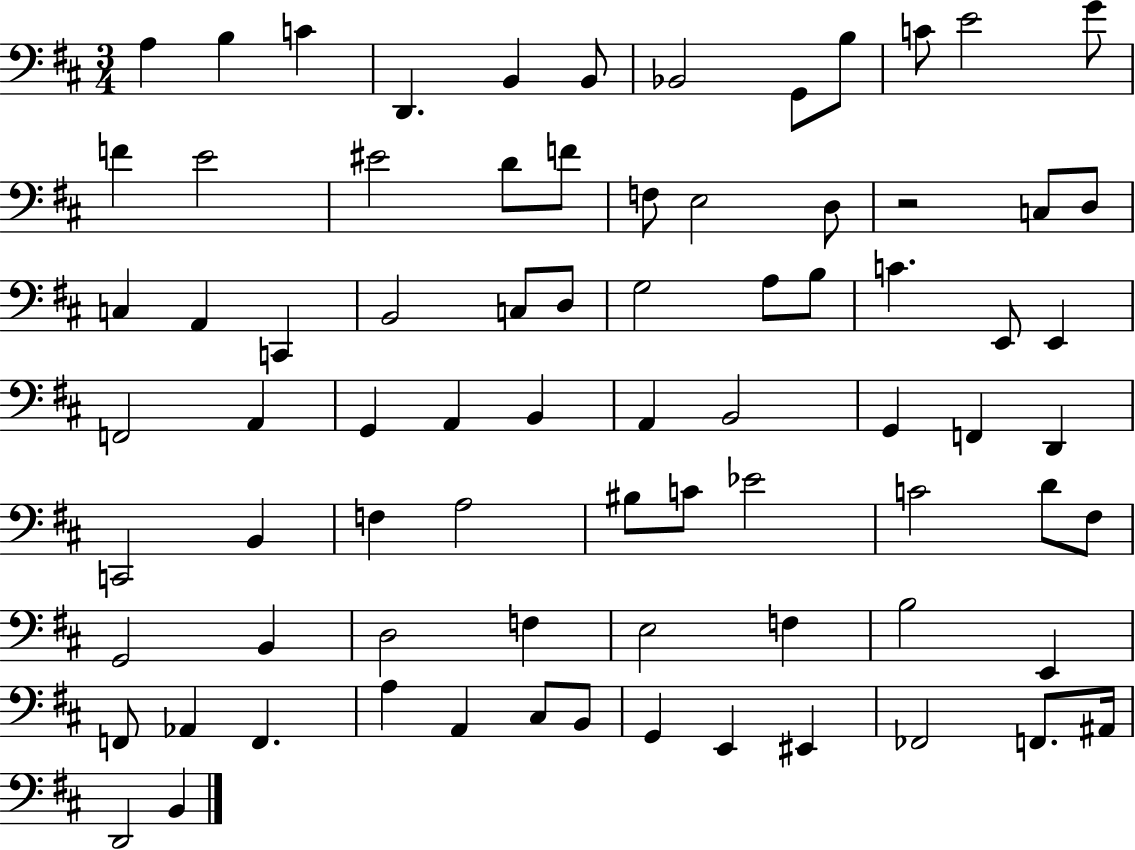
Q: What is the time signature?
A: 3/4